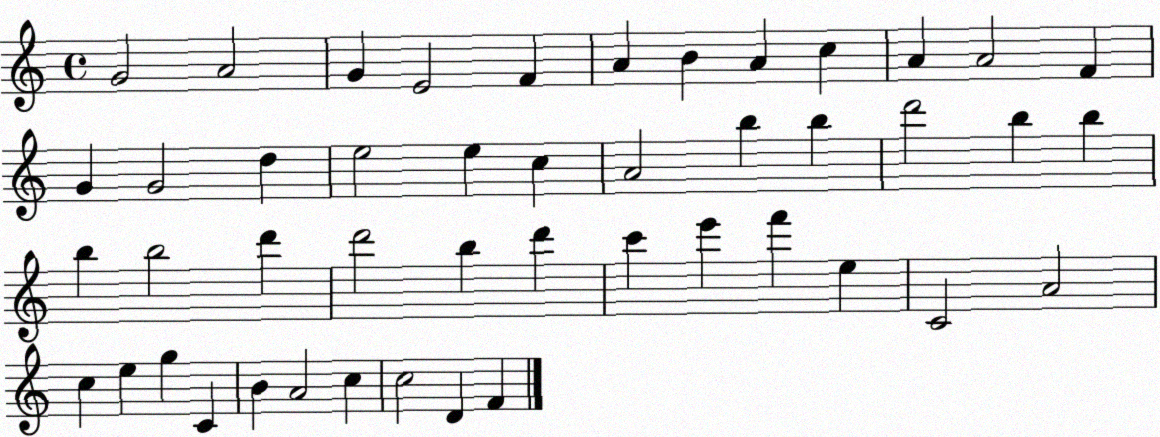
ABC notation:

X:1
T:
M:C
L:1/8
K:C
G4 A4 | G2 E4 F2 | A2 B2 A2 c2 | A2 A4 F2 |
G2 G4 d2 | e4 e2 c2 | A4 b2 b2 | d'4 b2 b2 |
b2 b4 d'2 | d'4 b2 d'2 | c'2 e'2 f'2 e2 | C4 A4 |
c2 e2 g2 C2 | B2 A4 c2 | c4 D2 F2 |]